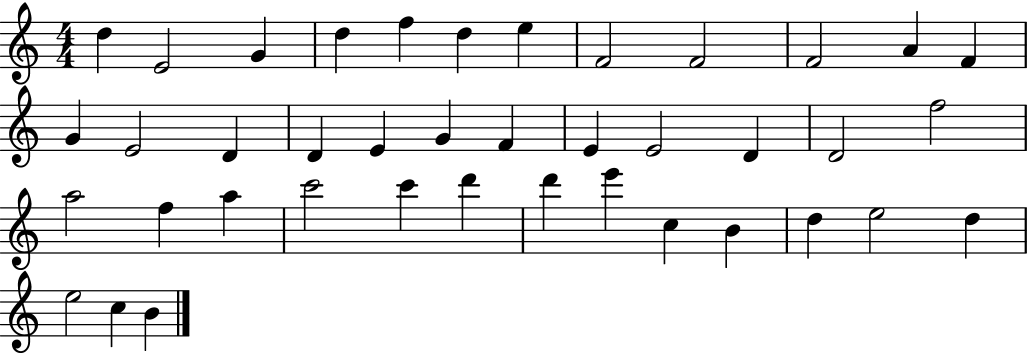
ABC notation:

X:1
T:
M:4/4
L:1/8
K:C
d2 E4 G2 | d2 f2 d2 e2 | F4 F4 | F4 A2 F2 |
G2 E4 D2 | D2 E2 G2 F2 | E2 E4 D2 | D4 f4 |
a4 f2 a2 | c'4 c'2 d'2 | d'2 e'2 c2 B2 | d2 e4 d2 |
e4 c2 B2 |]